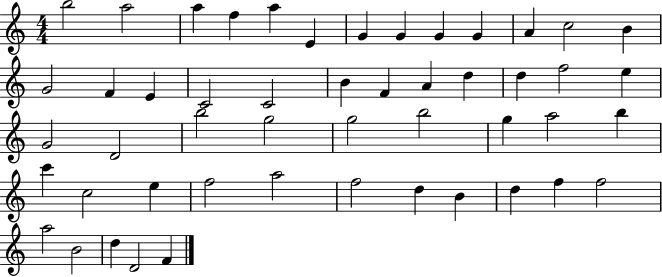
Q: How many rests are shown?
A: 0